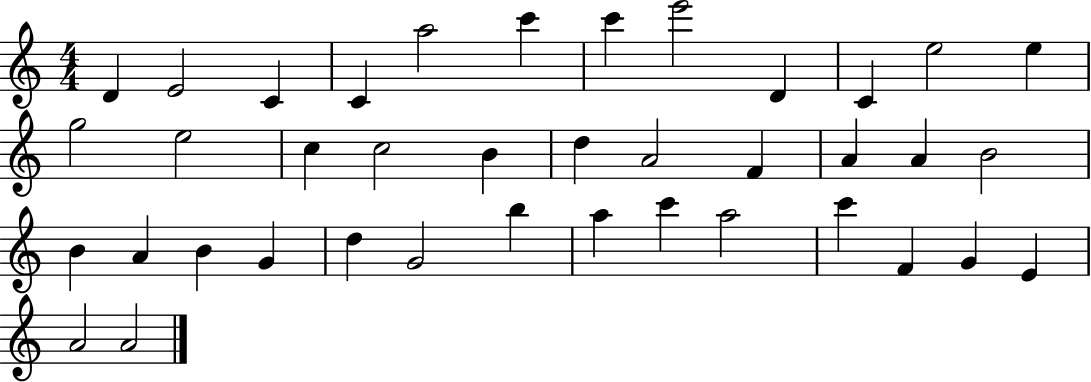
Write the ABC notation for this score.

X:1
T:
M:4/4
L:1/8
K:C
D2 E4 C2 | C2 a4 c'2 | c'2 e'4 D2 | C2 e4 e2 |
g4 e4 | c2 c4 B2 | d2 A4 F2 | A2 A2 B4 |
B2 A2 B2 G2 | d2 G4 b2 | a2 c'2 a4 | c'2 F2 G2 E2 |
A4 A4 |]